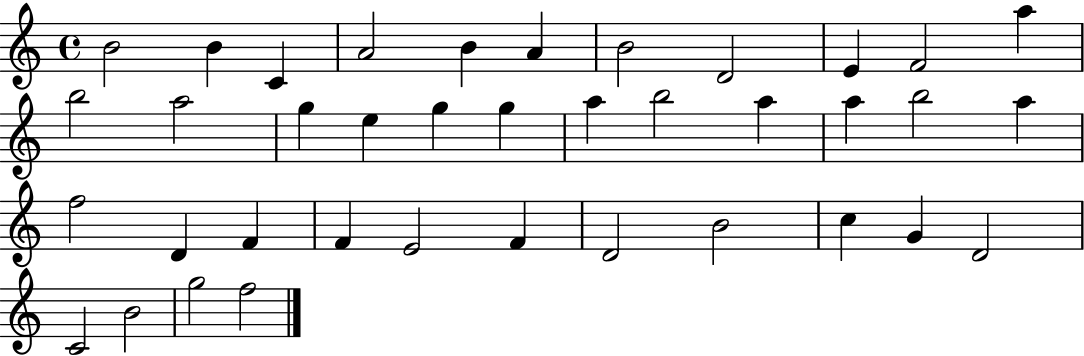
B4/h B4/q C4/q A4/h B4/q A4/q B4/h D4/h E4/q F4/h A5/q B5/h A5/h G5/q E5/q G5/q G5/q A5/q B5/h A5/q A5/q B5/h A5/q F5/h D4/q F4/q F4/q E4/h F4/q D4/h B4/h C5/q G4/q D4/h C4/h B4/h G5/h F5/h